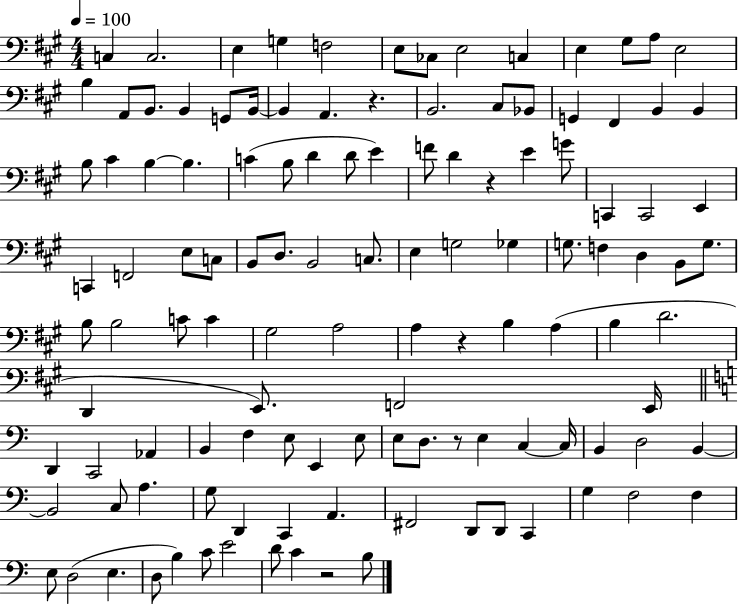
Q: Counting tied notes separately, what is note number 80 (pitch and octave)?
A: F3